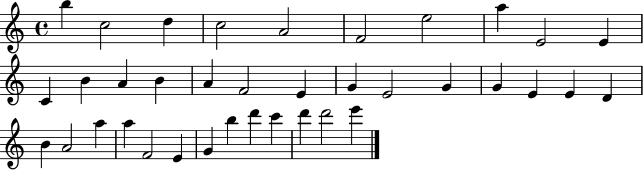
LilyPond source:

{
  \clef treble
  \time 4/4
  \defaultTimeSignature
  \key c \major
  b''4 c''2 d''4 | c''2 a'2 | f'2 e''2 | a''4 e'2 e'4 | \break c'4 b'4 a'4 b'4 | a'4 f'2 e'4 | g'4 e'2 g'4 | g'4 e'4 e'4 d'4 | \break b'4 a'2 a''4 | a''4 f'2 e'4 | g'4 b''4 d'''4 c'''4 | d'''4 d'''2 e'''4 | \break \bar "|."
}